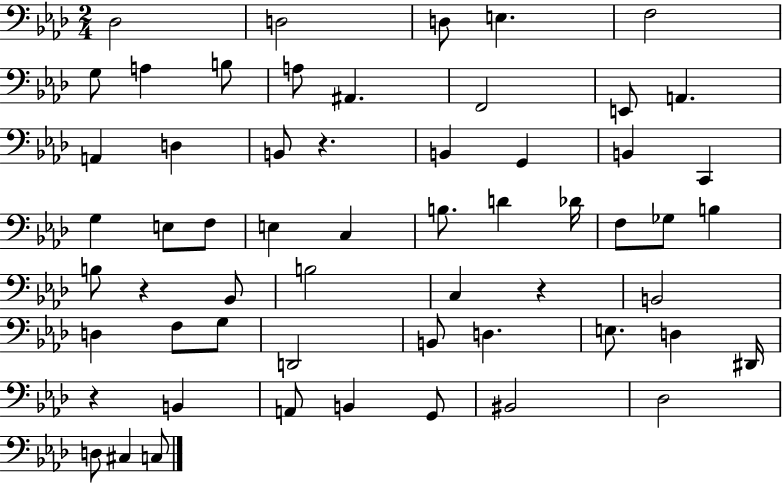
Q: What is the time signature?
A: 2/4